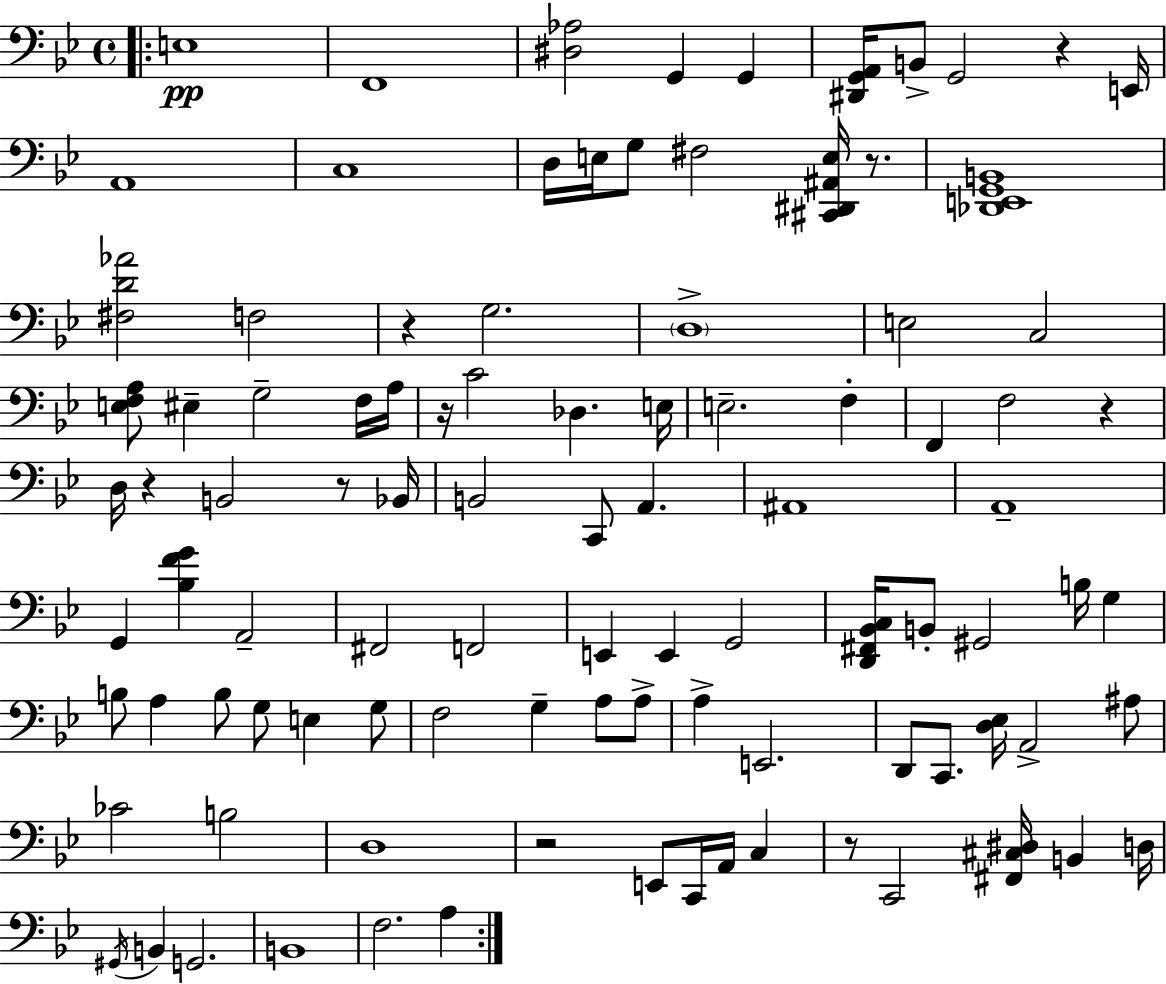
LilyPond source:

{
  \clef bass
  \time 4/4
  \defaultTimeSignature
  \key g \minor
  \repeat volta 2 { \bar ".|:" e1\pp | f,1 | <dis aes>2 g,4 g,4 | <dis, g, a,>16 b,8-> g,2 r4 e,16 | \break a,1 | c1 | d16 e16 g8 fis2 <cis, dis, ais, e>16 r8. | <des, e, g, b,>1 | \break <fis d' aes'>2 f2 | r4 g2. | \parenthesize d1-> | e2 c2 | \break <e f a>8 eis4-- g2-- f16 a16 | r16 c'2 des4. e16 | e2.-- f4-. | f,4 f2 r4 | \break d16 r4 b,2 r8 bes,16 | b,2 c,8 a,4. | ais,1 | a,1-- | \break g,4 <bes f' g'>4 a,2-- | fis,2 f,2 | e,4 e,4 g,2 | <d, fis, bes, c>16 b,8-. gis,2 b16 g4 | \break b8 a4 b8 g8 e4 g8 | f2 g4-- a8 a8-> | a4-> e,2. | d,8 c,8. <d ees>16 a,2-> ais8 | \break ces'2 b2 | d1 | r2 e,8 c,16 a,16 c4 | r8 c,2 <fis, cis dis>16 b,4 d16 | \break \acciaccatura { gis,16 } b,4 g,2. | b,1 | f2. a4 | }
}